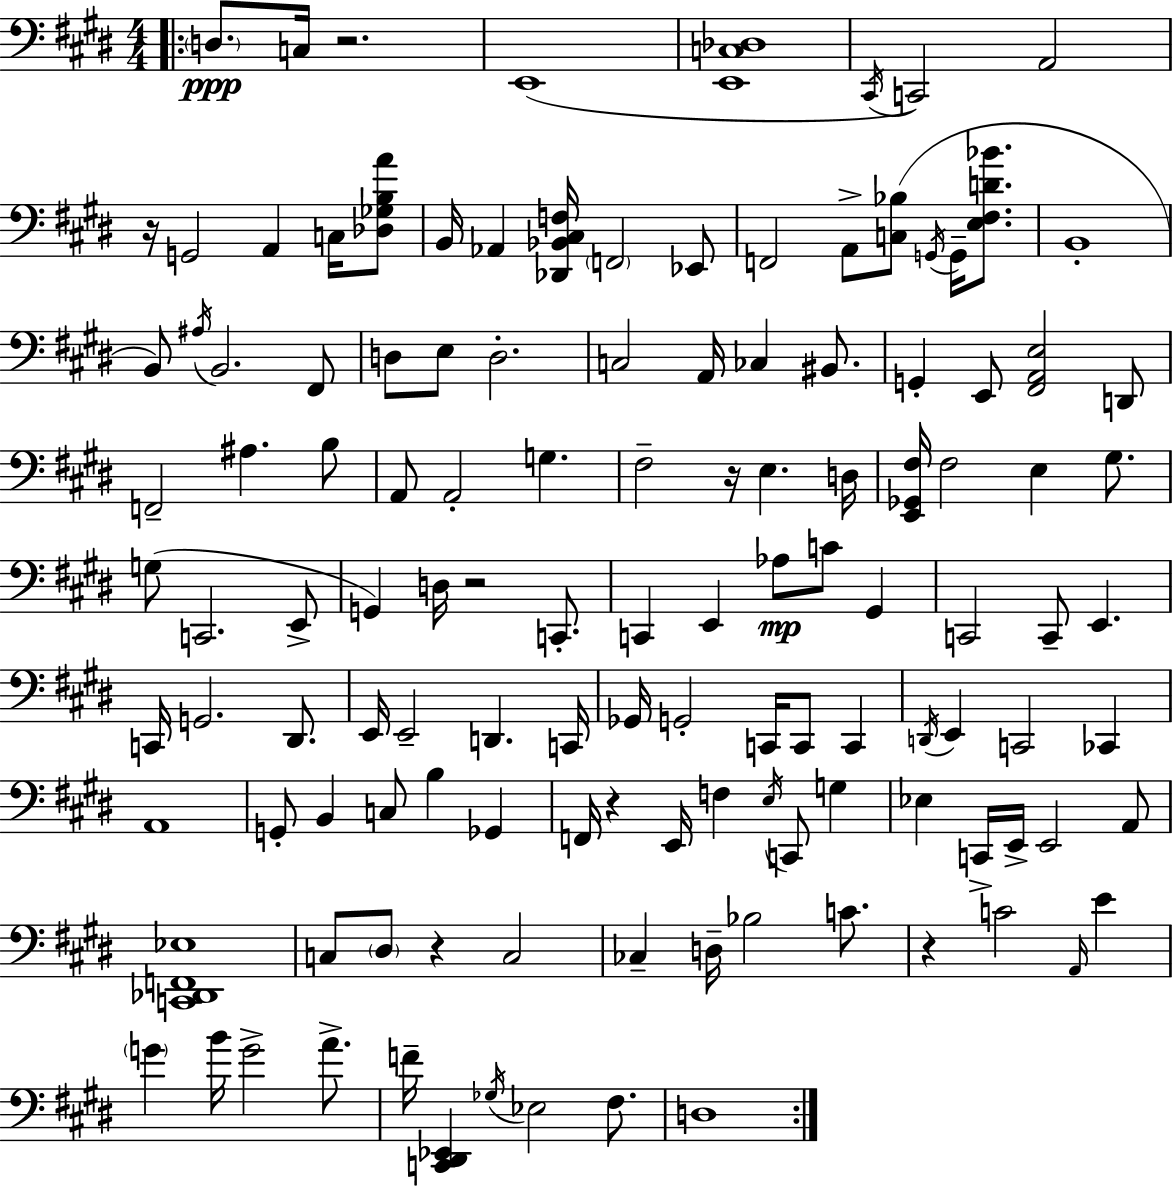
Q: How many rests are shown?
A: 7